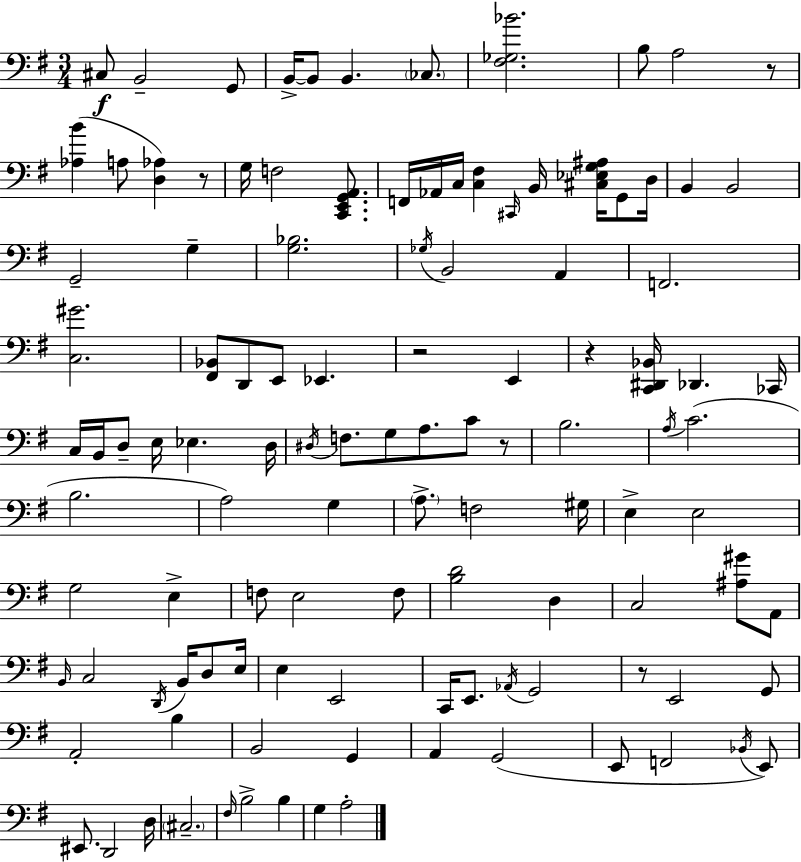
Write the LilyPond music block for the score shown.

{
  \clef bass
  \numericTimeSignature
  \time 3/4
  \key g \major
  cis8\f b,2-- g,8 | b,16->~ b,8 b,4. \parenthesize ces8. | <fis ges bes'>2. | b8 a2 r8 | \break <aes b'>4( a8 <d aes>4) r8 | g16 f2 <c, e, g, a,>8. | f,16 aes,16 c16 <c fis>4 \grace { cis,16 } b,16 <cis ees g ais>16 g,8 d16 | b,4 b,2 | \break g,2-- g4-- | <g bes>2. | \acciaccatura { ges16 } b,2 a,4 | f,2. | \break <c gis'>2. | <fis, bes,>8 d,8 e,8 ees,4. | r2 e,4 | r4 <c, dis, bes,>16 des,4. ces,16 | \break c16 b,16 d8-- e16 ees4. d16 | \acciaccatura { dis16 } f8. g8 a8. c'8 r8 | b2. | \acciaccatura { a16 } c'2.( | \break b2. | a2) g4 | \parenthesize a8.-> f2 gis16 | e4-> e2 | \break g2 e4-> | f8 e2 f8 | <b d'>2 d4 | c2 <ais gis'>8 a,8 | \break \grace { b,16 } c2 \acciaccatura { d,16 } b,16 d8 e16 | e4 e,2 | c,16 e,8. \acciaccatura { aes,16 } g,2 | r8 e,2 g,8 | \break a,2-. b4 | b,2 g,4 | a,4 g,2( | e,8 f,2 \acciaccatura { bes,16 } e,8) | \break eis,8. d,2 d16 | \parenthesize cis2.-- | \grace { fis16 } b2-> b4 | g4 a2-. | \break \bar "|."
}